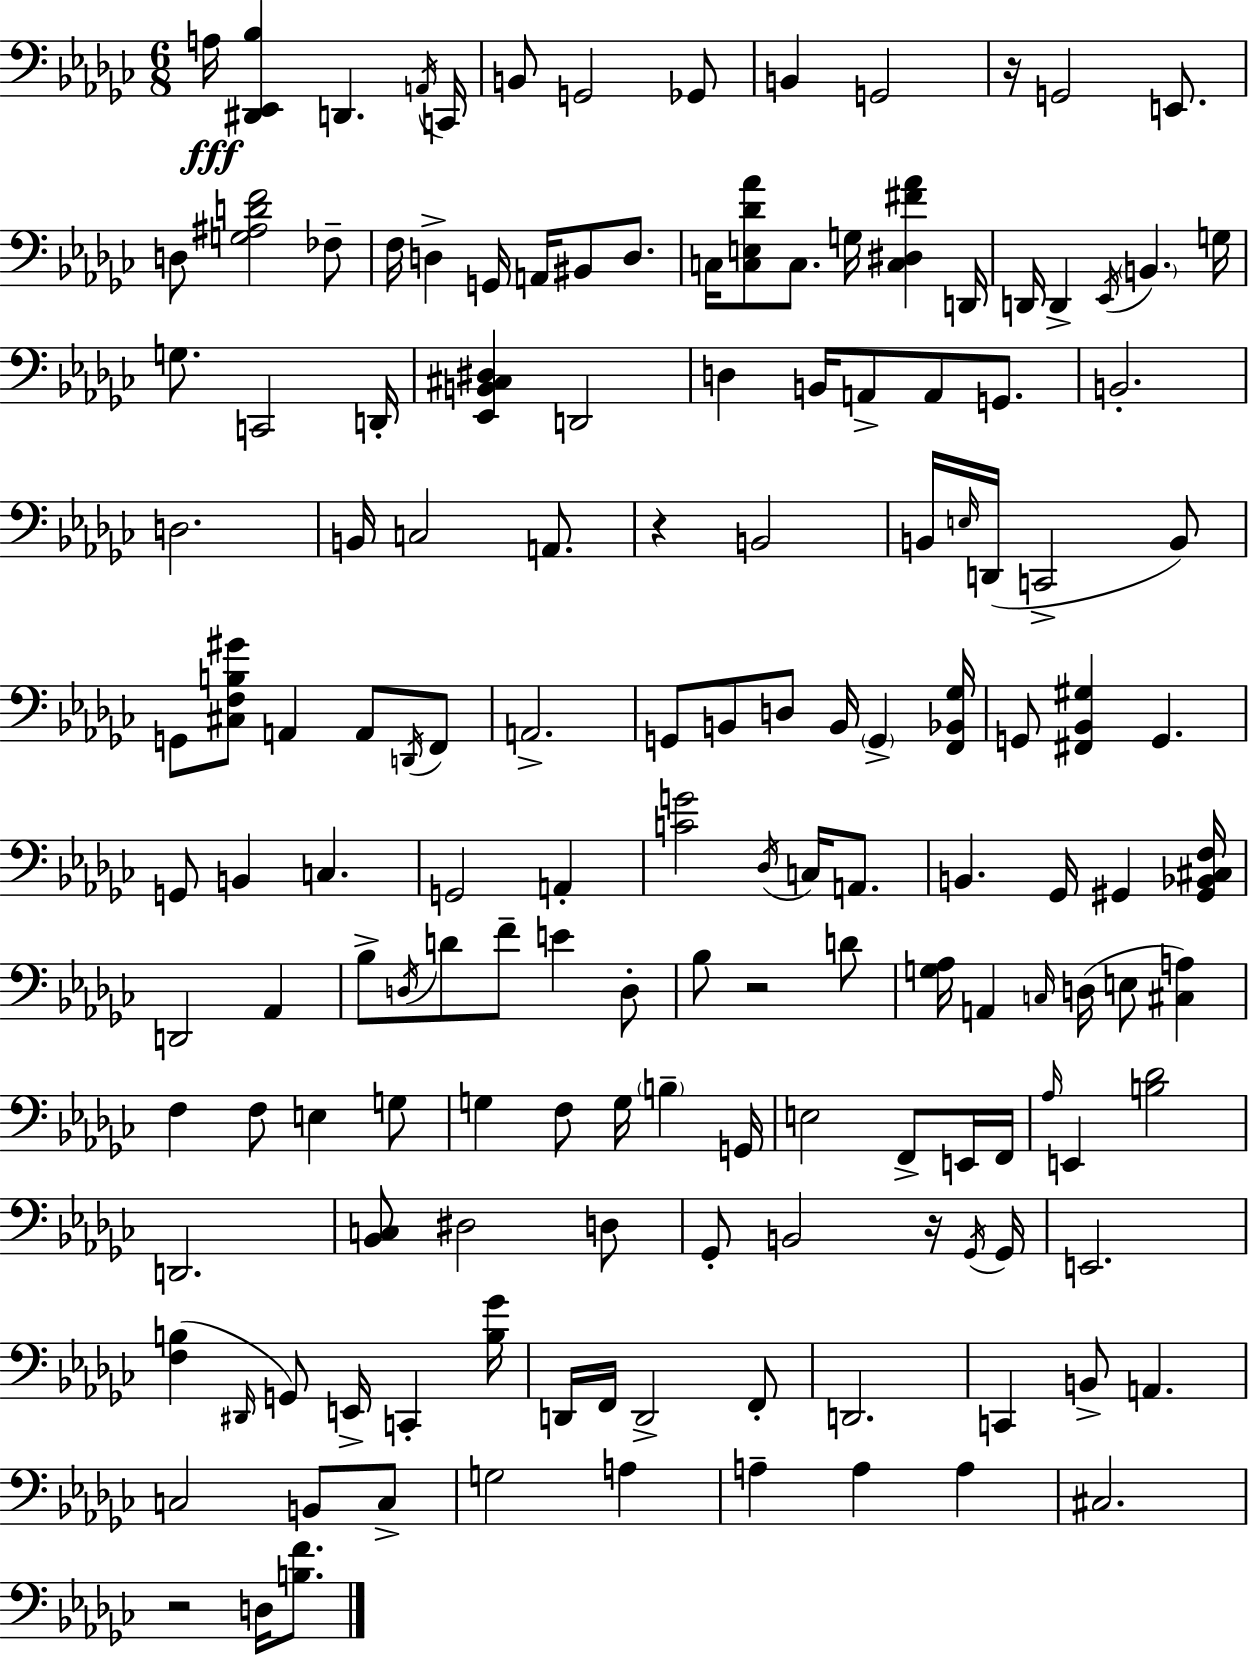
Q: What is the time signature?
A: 6/8